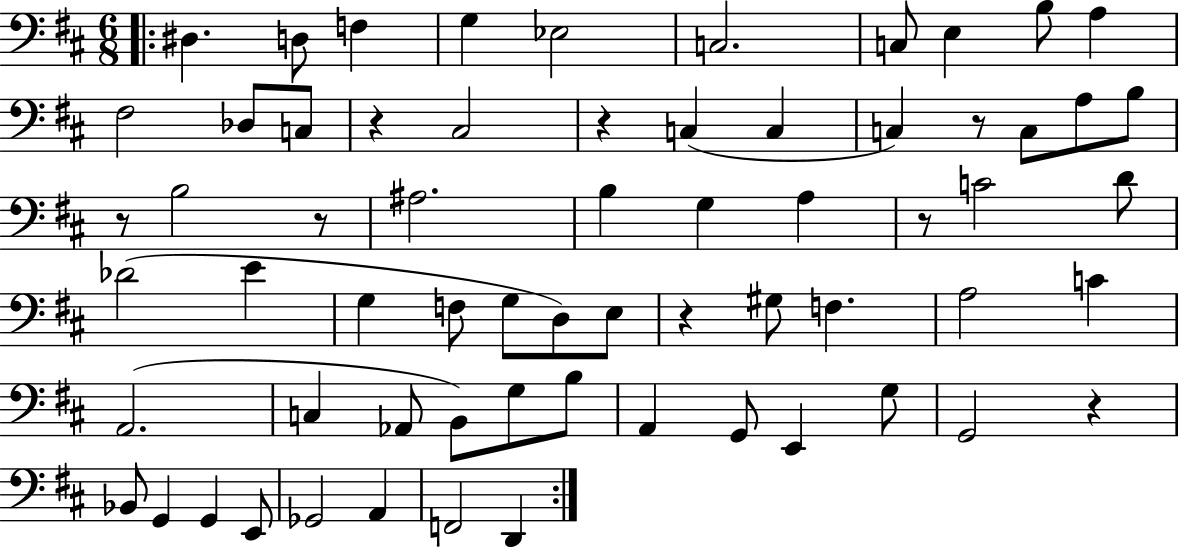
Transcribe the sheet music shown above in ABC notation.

X:1
T:
M:6/8
L:1/8
K:D clef=bass
|: ^D,3 =D, =F,2 | G,2 _E,4 | =C,6 | =C, E,2 B, A,2 |
F,4 _D, =C, | z2 C,4 | z2 (=C,2 =C,2 | =C,2) z =C, A, B, |
z B,4 z | ^A,6 | B,2 G,2 A,2 | z =C4 D |
(_D4 E2 | G,2 =F, G, D,) E, | z2 ^G, =F,3 | A,4 =C2 |
(A,,6 | =C,2 _A,, B,,) G, B, | A,,2 G,, E,,2 G, | G,,4 z2 |
_B,, G,,2 G,,2 E,, | _G,,4 A,,2 | =F,,4 D,,2 :|